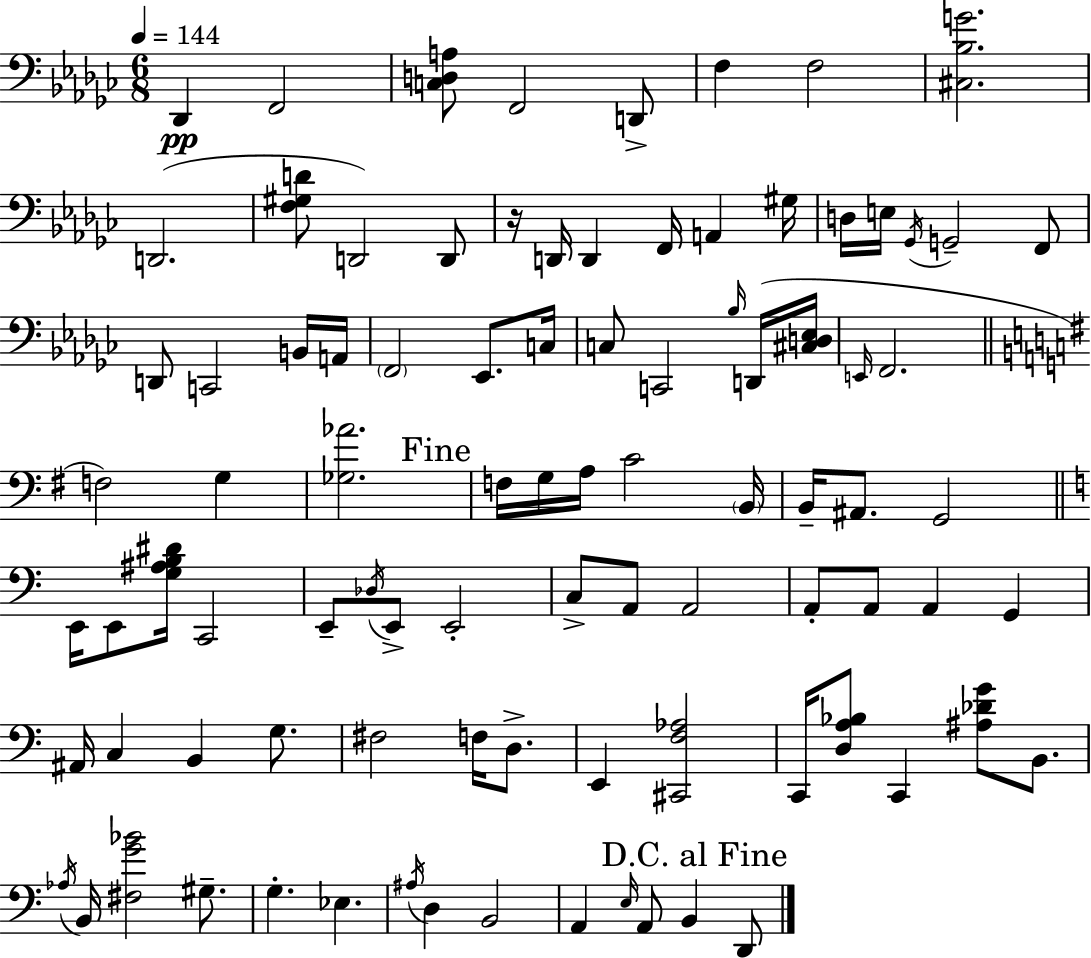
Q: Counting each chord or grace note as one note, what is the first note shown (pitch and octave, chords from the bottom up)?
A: Db2